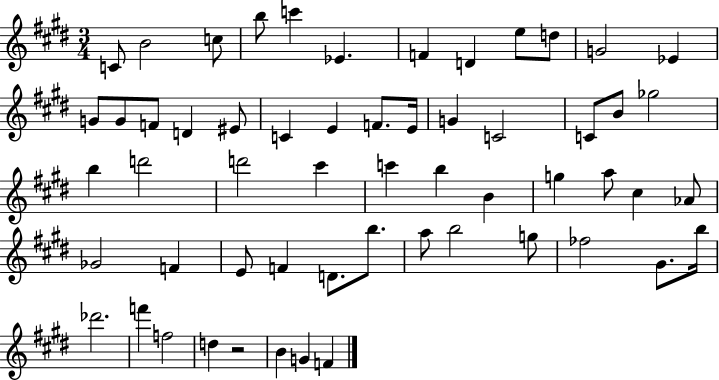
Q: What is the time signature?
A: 3/4